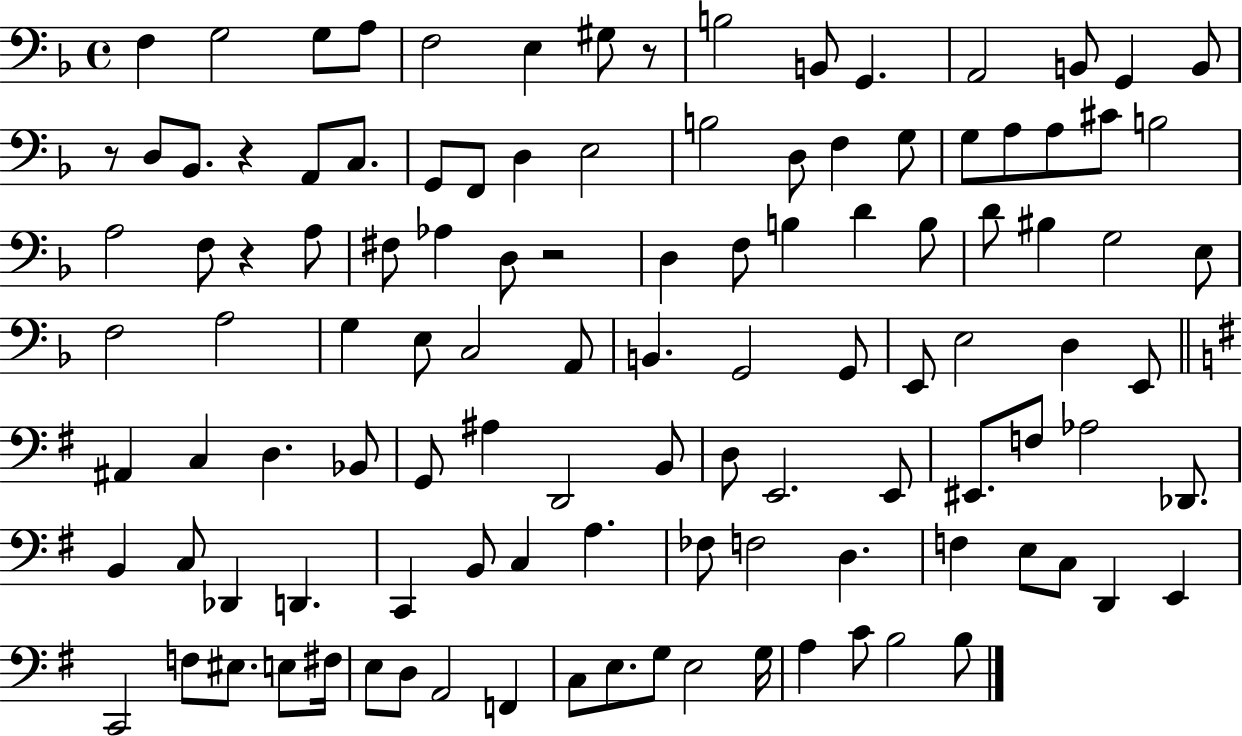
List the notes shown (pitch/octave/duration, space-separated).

F3/q G3/h G3/e A3/e F3/h E3/q G#3/e R/e B3/h B2/e G2/q. A2/h B2/e G2/q B2/e R/e D3/e Bb2/e. R/q A2/e C3/e. G2/e F2/e D3/q E3/h B3/h D3/e F3/q G3/e G3/e A3/e A3/e C#4/e B3/h A3/h F3/e R/q A3/e F#3/e Ab3/q D3/e R/h D3/q F3/e B3/q D4/q B3/e D4/e B#3/q G3/h E3/e F3/h A3/h G3/q E3/e C3/h A2/e B2/q. G2/h G2/e E2/e E3/h D3/q E2/e A#2/q C3/q D3/q. Bb2/e G2/e A#3/q D2/h B2/e D3/e E2/h. E2/e E#2/e. F3/e Ab3/h Db2/e. B2/q C3/e Db2/q D2/q. C2/q B2/e C3/q A3/q. Fb3/e F3/h D3/q. F3/q E3/e C3/e D2/q E2/q C2/h F3/e E#3/e. E3/e F#3/s E3/e D3/e A2/h F2/q C3/e E3/e. G3/e E3/h G3/s A3/q C4/e B3/h B3/e